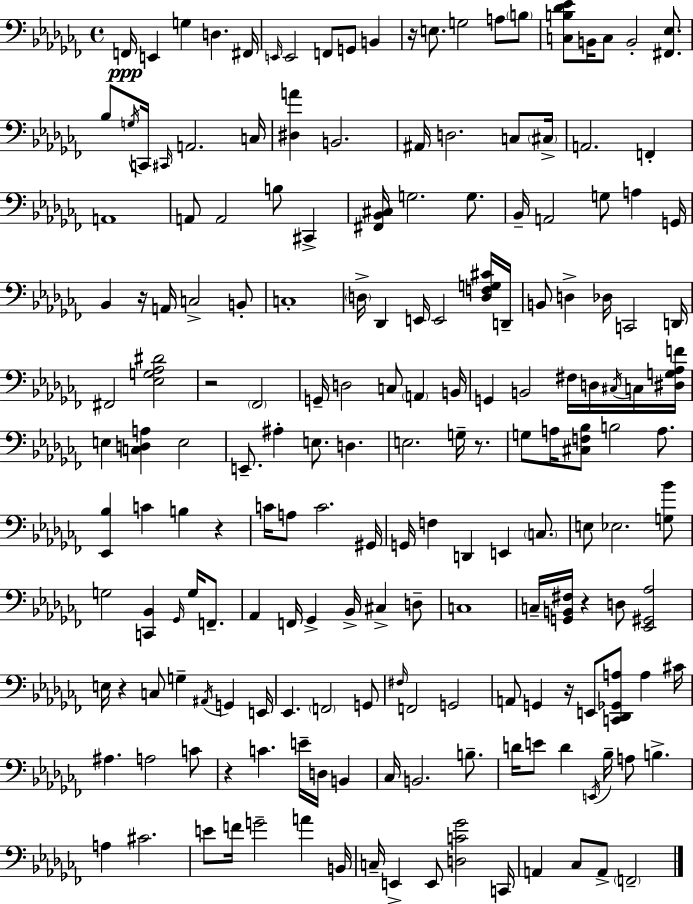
F2/s E2/q G3/q D3/q. F#2/s {E2/s} E2/h F2/e G2/e B2/q R/s E3/e. G3/h A3/e B3/e [C3,B3,Db4,Eb4]/e B2/s C3/e B2/h [F#2,Eb3]/e. Bb3/e {G3/s} C2/s {C#2/s} A2/h. C3/s [D#3,A4]/q B2/h. A#2/s D3/h. C3/e C#3/s A2/h. F2/q A2/w A2/e A2/h B3/e C#2/q [F#2,Bb2,C#3]/s G3/h. G3/e. Bb2/s A2/h G3/e A3/q G2/s Bb2/q R/s A2/s C3/h B2/e C3/w D3/s Db2/q E2/s E2/h [D3,F3,G3,C#4]/s D2/s B2/e D3/q Db3/s C2/h D2/s F#2/h [Eb3,G3,Ab3,D#4]/h R/h Fb2/h G2/s D3/h C3/e A2/q B2/s G2/q B2/h F#3/s D3/s {C#3/s} C3/s [D#3,G3,Ab3,F4]/s E3/q [C3,D3,A3]/q E3/h E2/e. A#3/q E3/e. D3/q. E3/h. G3/s R/e. G3/e A3/s [C#3,F3,Bb3]/e B3/h A3/e. [Eb2,Bb3]/q C4/q B3/q R/q C4/s A3/e C4/h. G#2/s G2/s F3/q D2/q E2/q C3/e. E3/e Eb3/h. [G3,Bb4]/e G3/h [C2,Bb2]/q {Gb2/s} G3/s F2/e. Ab2/q F2/s Gb2/q Bb2/s C#3/q D3/e C3/w C3/s [G2,B2,F#3]/s R/q D3/e [Eb2,G#2,Ab3]/h E3/s R/q C3/e G3/q {A#2/s} G2/q E2/s Eb2/q. F2/h G2/e {F#3/s} F2/h G2/h A2/e G2/q R/s E2/e [C2,Db2,Gb2,A3]/e A3/q C#4/s A#3/q. A3/h C4/e R/q C4/q. E4/s D3/s B2/q Cb3/s B2/h. B3/e. D4/s E4/e D4/q {E2/s} Bb3/s A3/e B3/q. A3/q C#4/h. E4/e F4/s G4/h A4/q B2/s C3/s E2/q E2/e [D3,C4,Gb4]/h C2/s A2/q Cb3/e A2/e F2/h